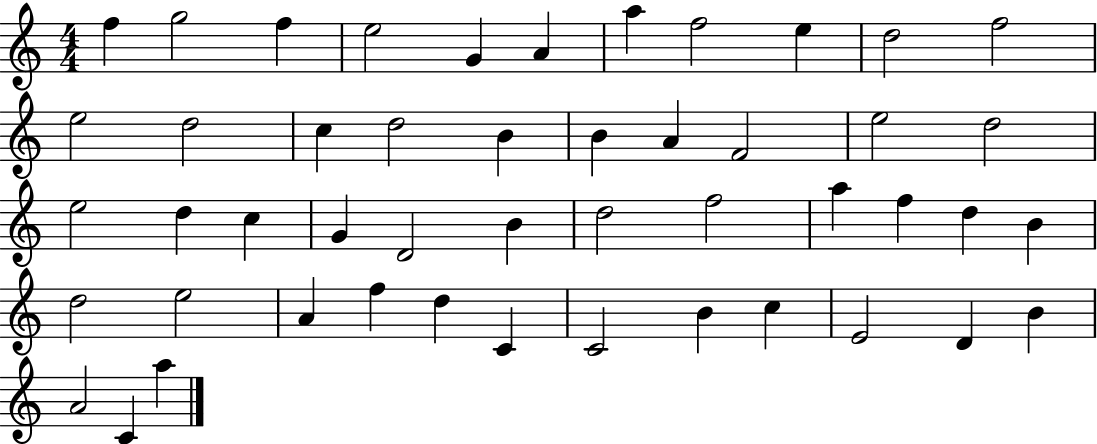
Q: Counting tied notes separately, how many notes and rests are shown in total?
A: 48